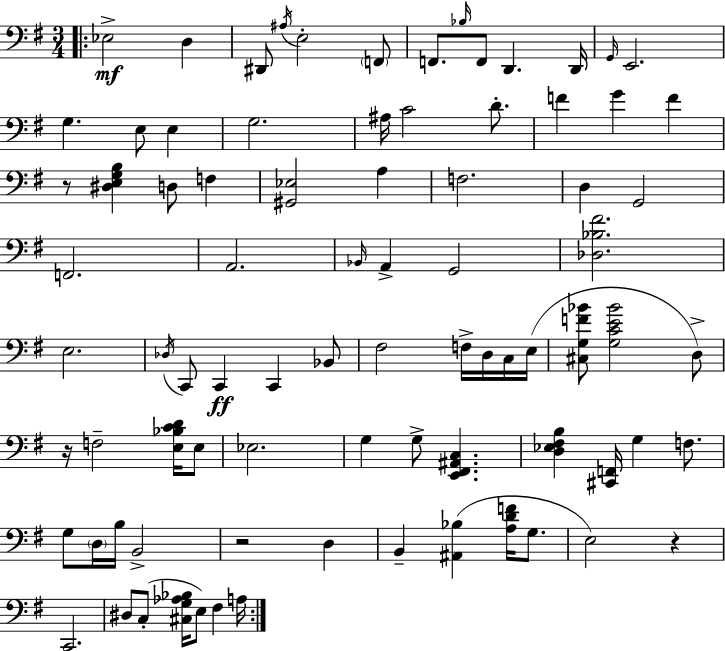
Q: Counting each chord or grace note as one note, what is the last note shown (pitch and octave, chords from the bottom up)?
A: A3